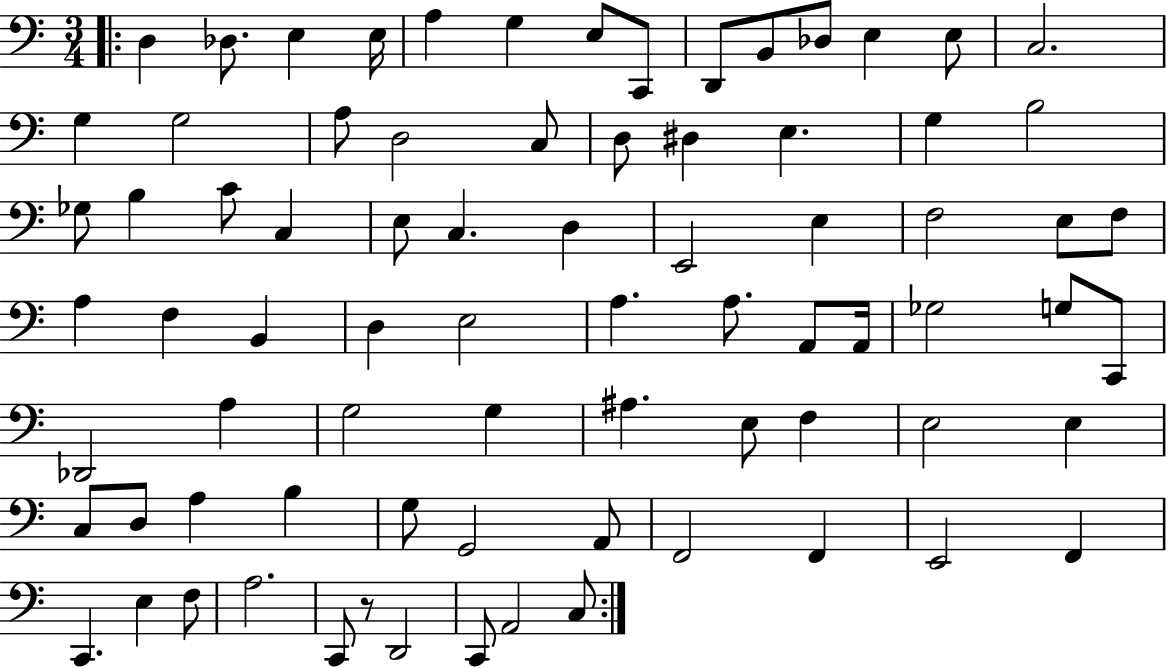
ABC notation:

X:1
T:
M:3/4
L:1/8
K:C clef=bass
|: D,2 _D,3/2 E,2 E,/2 | A,2 G,2 E, C,, | D,, B,, _D, E,2 E, | C,6 |
G,2 G,4 | A, D,4 C, | D, ^D,2 E,3 | G,2 B,4 |
_G, B,2 C C,2 | E, C,3 D,2 | E,,4 E,2 | F,4 E, F, |
A,2 F,2 B,,2 | D,2 E,4 | A,3 A,3/2 A,, A,,/2 | _G,4 =G, C,, |
_D,,4 A,2 | G,4 G,2 | ^A,3 E, F,2 | E,4 E,2 |
C, D, A,2 B,2 | G, G,,4 A,, | F,,4 F,,2 | E,,4 F,,2 |
C,,3 E,2 F, | A,6 | C,, z D,,4 | C,, A,,4 C, :|